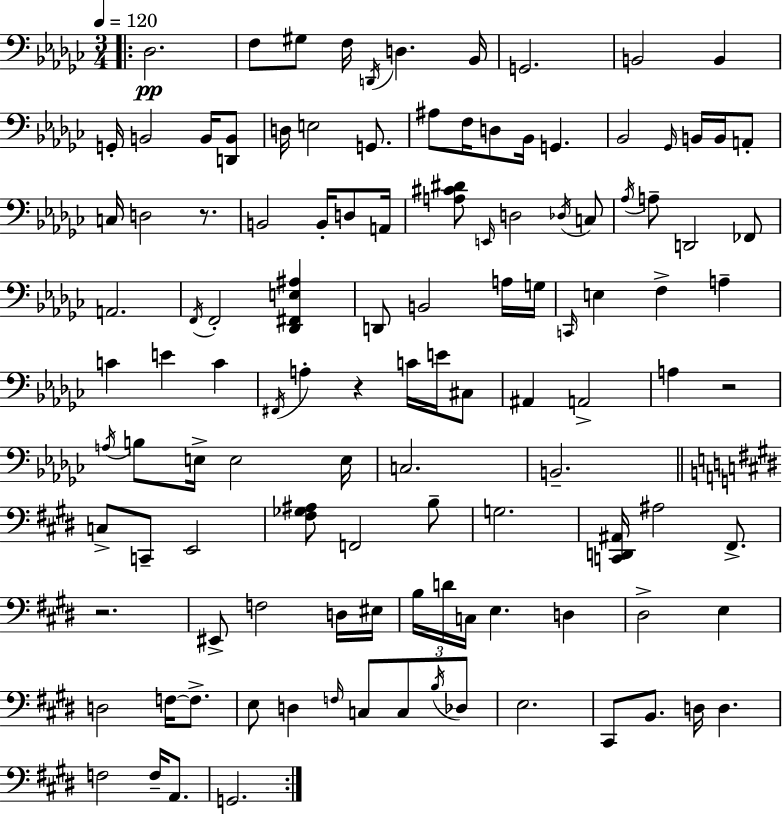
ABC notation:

X:1
T:
M:3/4
L:1/8
Q:1/4=120
K:Ebm clef=bass
|: !pp!D,6 | F, ^G, F,/2 {/=D,,/2} =D,3 B,,/2 | =G,,6 | =B,,4 =B,,2 |
.=G,,/2 =B,,4 =B,,/2 [=D,,=B,,] | =D,/2 =E,4 =G,,3/2 | ^A, F,/2 =D, B,,/2 =G,,3 | B,,4 {G,,/2} =B,,/2 =B,,/2 .=A,, |
=C,/2 =D,4 z3/2 | =B,,4 .=B,,/2 =D, =A,,/2 | [=A,^C^D] {=E,,/2} =D,4 {/_D,/2} =C, | {/A,/2} !tenuto!=A, =D,,4 _F,, |
=A,,6 | {/F,,/2} .F,,4 [D,,^F,,=E,^A,]2 | =D,, =B,,4 =A,/2 =G,/2 | {=C,,/2} =E,2 !accent!F,2 !tenuto!=A,2 |
=C2 =E2 =C2 | {/^F,,/2} .=A,2 z2 =C/2 =E/2 ^C, | ^A,,2 !accent!=A,,4 | =A,2 z4 |
{/=A,/2} =B, !accent!=E,/2 =E,4 =E,/2 | =C,6 | !tenuto!=B,,6 ||
K:E clef=bass
!accent!=C, !tenuto!=C,, E,,4 | [F,_G,^A,] =F,,4 !tenuto!B, | =G,6 | [=C,,=D,,^A,,]/2 ^A,4 !accent!F,,3/2 |
z6 | !accent!^E,, =F,4 =D,/2 ^E,/2 | (3B,/2 =D/2 =C,/2 E,3 =D,2 | !accent!D,4 E,2 |
=D,4 =F,/2- !accent!=F,3/2 | E, =D,2 {=F,/2} =C, =C, {/B,/2} _D, | E,6 | C,, B,,3/2 =D,/2 =D,3 |
=F,4 !tenuto!=F,/2 A,,3/2 | =G,,6 :|